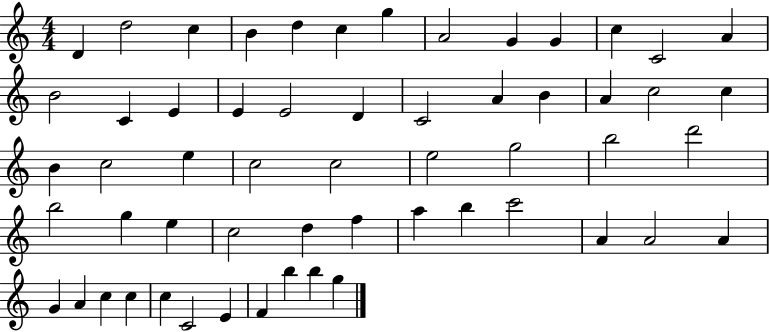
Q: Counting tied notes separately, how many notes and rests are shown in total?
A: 57